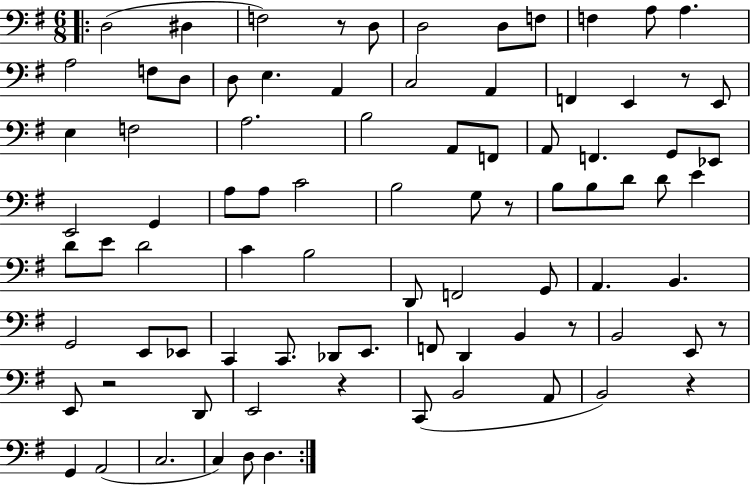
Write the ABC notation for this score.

X:1
T:
M:6/8
L:1/8
K:G clef=bass
|: (D,4 ^D,2 | =F,4) z D, | D,4 D, =F, | =F,2 A, A,3 |
A,4 =F, D, | D, E,3 A,,2 | C,4 A,,2 | =F,,2 E,,2 z E,, |
E,2 =F,4 | A,6 | B,4 A,, =F,, | A,, =F,,3 G,, _E,, |
E,,4 G,,2 | A, A, C4 | B,4 G, z | B, B, D D E2 |
D E D4 | C2 B,4 | D,, =F,,4 G,, | A,,3 B,,3 |
G,,4 E,, _E,, | C,,2 C,,3/2 _D,, E,,3/2 | =F,, D,,2 B,,2 z | B,,4 E,, z |
E,, z4 D,, | E,,4 z2 | (C,, B,,4 A,, | B,,4) z2 |
G,,2 (A,,4 | C,6 | C,2) D, D,3 :|